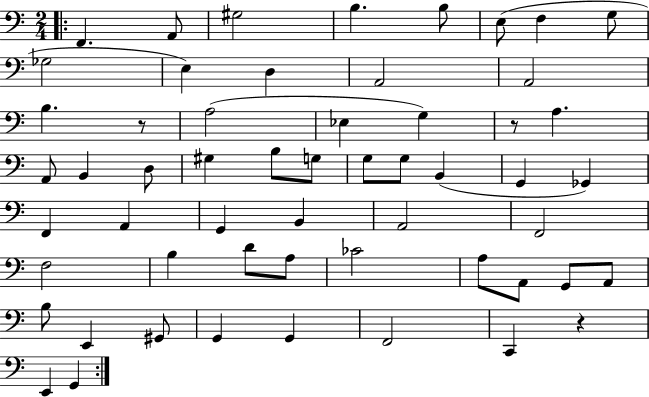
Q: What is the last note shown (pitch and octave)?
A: G2